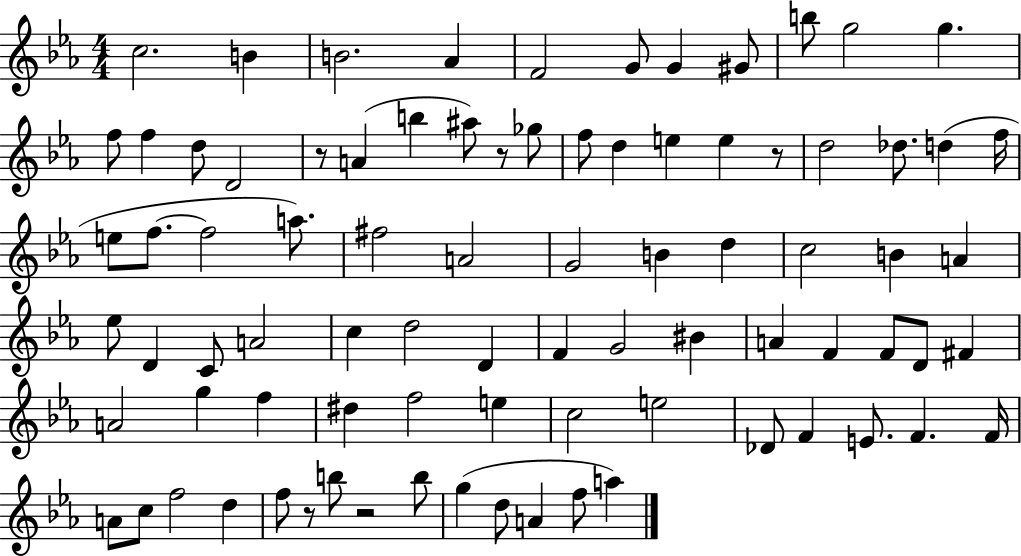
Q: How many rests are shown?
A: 5